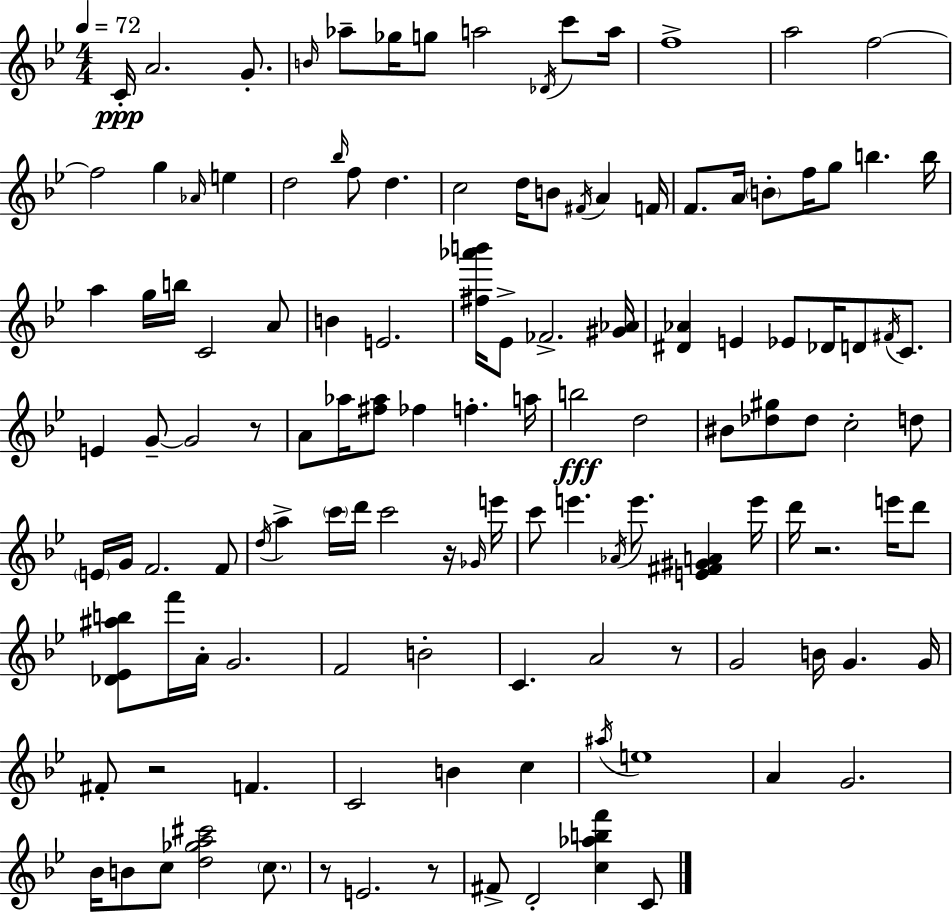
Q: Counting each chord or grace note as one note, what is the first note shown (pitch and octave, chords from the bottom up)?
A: C4